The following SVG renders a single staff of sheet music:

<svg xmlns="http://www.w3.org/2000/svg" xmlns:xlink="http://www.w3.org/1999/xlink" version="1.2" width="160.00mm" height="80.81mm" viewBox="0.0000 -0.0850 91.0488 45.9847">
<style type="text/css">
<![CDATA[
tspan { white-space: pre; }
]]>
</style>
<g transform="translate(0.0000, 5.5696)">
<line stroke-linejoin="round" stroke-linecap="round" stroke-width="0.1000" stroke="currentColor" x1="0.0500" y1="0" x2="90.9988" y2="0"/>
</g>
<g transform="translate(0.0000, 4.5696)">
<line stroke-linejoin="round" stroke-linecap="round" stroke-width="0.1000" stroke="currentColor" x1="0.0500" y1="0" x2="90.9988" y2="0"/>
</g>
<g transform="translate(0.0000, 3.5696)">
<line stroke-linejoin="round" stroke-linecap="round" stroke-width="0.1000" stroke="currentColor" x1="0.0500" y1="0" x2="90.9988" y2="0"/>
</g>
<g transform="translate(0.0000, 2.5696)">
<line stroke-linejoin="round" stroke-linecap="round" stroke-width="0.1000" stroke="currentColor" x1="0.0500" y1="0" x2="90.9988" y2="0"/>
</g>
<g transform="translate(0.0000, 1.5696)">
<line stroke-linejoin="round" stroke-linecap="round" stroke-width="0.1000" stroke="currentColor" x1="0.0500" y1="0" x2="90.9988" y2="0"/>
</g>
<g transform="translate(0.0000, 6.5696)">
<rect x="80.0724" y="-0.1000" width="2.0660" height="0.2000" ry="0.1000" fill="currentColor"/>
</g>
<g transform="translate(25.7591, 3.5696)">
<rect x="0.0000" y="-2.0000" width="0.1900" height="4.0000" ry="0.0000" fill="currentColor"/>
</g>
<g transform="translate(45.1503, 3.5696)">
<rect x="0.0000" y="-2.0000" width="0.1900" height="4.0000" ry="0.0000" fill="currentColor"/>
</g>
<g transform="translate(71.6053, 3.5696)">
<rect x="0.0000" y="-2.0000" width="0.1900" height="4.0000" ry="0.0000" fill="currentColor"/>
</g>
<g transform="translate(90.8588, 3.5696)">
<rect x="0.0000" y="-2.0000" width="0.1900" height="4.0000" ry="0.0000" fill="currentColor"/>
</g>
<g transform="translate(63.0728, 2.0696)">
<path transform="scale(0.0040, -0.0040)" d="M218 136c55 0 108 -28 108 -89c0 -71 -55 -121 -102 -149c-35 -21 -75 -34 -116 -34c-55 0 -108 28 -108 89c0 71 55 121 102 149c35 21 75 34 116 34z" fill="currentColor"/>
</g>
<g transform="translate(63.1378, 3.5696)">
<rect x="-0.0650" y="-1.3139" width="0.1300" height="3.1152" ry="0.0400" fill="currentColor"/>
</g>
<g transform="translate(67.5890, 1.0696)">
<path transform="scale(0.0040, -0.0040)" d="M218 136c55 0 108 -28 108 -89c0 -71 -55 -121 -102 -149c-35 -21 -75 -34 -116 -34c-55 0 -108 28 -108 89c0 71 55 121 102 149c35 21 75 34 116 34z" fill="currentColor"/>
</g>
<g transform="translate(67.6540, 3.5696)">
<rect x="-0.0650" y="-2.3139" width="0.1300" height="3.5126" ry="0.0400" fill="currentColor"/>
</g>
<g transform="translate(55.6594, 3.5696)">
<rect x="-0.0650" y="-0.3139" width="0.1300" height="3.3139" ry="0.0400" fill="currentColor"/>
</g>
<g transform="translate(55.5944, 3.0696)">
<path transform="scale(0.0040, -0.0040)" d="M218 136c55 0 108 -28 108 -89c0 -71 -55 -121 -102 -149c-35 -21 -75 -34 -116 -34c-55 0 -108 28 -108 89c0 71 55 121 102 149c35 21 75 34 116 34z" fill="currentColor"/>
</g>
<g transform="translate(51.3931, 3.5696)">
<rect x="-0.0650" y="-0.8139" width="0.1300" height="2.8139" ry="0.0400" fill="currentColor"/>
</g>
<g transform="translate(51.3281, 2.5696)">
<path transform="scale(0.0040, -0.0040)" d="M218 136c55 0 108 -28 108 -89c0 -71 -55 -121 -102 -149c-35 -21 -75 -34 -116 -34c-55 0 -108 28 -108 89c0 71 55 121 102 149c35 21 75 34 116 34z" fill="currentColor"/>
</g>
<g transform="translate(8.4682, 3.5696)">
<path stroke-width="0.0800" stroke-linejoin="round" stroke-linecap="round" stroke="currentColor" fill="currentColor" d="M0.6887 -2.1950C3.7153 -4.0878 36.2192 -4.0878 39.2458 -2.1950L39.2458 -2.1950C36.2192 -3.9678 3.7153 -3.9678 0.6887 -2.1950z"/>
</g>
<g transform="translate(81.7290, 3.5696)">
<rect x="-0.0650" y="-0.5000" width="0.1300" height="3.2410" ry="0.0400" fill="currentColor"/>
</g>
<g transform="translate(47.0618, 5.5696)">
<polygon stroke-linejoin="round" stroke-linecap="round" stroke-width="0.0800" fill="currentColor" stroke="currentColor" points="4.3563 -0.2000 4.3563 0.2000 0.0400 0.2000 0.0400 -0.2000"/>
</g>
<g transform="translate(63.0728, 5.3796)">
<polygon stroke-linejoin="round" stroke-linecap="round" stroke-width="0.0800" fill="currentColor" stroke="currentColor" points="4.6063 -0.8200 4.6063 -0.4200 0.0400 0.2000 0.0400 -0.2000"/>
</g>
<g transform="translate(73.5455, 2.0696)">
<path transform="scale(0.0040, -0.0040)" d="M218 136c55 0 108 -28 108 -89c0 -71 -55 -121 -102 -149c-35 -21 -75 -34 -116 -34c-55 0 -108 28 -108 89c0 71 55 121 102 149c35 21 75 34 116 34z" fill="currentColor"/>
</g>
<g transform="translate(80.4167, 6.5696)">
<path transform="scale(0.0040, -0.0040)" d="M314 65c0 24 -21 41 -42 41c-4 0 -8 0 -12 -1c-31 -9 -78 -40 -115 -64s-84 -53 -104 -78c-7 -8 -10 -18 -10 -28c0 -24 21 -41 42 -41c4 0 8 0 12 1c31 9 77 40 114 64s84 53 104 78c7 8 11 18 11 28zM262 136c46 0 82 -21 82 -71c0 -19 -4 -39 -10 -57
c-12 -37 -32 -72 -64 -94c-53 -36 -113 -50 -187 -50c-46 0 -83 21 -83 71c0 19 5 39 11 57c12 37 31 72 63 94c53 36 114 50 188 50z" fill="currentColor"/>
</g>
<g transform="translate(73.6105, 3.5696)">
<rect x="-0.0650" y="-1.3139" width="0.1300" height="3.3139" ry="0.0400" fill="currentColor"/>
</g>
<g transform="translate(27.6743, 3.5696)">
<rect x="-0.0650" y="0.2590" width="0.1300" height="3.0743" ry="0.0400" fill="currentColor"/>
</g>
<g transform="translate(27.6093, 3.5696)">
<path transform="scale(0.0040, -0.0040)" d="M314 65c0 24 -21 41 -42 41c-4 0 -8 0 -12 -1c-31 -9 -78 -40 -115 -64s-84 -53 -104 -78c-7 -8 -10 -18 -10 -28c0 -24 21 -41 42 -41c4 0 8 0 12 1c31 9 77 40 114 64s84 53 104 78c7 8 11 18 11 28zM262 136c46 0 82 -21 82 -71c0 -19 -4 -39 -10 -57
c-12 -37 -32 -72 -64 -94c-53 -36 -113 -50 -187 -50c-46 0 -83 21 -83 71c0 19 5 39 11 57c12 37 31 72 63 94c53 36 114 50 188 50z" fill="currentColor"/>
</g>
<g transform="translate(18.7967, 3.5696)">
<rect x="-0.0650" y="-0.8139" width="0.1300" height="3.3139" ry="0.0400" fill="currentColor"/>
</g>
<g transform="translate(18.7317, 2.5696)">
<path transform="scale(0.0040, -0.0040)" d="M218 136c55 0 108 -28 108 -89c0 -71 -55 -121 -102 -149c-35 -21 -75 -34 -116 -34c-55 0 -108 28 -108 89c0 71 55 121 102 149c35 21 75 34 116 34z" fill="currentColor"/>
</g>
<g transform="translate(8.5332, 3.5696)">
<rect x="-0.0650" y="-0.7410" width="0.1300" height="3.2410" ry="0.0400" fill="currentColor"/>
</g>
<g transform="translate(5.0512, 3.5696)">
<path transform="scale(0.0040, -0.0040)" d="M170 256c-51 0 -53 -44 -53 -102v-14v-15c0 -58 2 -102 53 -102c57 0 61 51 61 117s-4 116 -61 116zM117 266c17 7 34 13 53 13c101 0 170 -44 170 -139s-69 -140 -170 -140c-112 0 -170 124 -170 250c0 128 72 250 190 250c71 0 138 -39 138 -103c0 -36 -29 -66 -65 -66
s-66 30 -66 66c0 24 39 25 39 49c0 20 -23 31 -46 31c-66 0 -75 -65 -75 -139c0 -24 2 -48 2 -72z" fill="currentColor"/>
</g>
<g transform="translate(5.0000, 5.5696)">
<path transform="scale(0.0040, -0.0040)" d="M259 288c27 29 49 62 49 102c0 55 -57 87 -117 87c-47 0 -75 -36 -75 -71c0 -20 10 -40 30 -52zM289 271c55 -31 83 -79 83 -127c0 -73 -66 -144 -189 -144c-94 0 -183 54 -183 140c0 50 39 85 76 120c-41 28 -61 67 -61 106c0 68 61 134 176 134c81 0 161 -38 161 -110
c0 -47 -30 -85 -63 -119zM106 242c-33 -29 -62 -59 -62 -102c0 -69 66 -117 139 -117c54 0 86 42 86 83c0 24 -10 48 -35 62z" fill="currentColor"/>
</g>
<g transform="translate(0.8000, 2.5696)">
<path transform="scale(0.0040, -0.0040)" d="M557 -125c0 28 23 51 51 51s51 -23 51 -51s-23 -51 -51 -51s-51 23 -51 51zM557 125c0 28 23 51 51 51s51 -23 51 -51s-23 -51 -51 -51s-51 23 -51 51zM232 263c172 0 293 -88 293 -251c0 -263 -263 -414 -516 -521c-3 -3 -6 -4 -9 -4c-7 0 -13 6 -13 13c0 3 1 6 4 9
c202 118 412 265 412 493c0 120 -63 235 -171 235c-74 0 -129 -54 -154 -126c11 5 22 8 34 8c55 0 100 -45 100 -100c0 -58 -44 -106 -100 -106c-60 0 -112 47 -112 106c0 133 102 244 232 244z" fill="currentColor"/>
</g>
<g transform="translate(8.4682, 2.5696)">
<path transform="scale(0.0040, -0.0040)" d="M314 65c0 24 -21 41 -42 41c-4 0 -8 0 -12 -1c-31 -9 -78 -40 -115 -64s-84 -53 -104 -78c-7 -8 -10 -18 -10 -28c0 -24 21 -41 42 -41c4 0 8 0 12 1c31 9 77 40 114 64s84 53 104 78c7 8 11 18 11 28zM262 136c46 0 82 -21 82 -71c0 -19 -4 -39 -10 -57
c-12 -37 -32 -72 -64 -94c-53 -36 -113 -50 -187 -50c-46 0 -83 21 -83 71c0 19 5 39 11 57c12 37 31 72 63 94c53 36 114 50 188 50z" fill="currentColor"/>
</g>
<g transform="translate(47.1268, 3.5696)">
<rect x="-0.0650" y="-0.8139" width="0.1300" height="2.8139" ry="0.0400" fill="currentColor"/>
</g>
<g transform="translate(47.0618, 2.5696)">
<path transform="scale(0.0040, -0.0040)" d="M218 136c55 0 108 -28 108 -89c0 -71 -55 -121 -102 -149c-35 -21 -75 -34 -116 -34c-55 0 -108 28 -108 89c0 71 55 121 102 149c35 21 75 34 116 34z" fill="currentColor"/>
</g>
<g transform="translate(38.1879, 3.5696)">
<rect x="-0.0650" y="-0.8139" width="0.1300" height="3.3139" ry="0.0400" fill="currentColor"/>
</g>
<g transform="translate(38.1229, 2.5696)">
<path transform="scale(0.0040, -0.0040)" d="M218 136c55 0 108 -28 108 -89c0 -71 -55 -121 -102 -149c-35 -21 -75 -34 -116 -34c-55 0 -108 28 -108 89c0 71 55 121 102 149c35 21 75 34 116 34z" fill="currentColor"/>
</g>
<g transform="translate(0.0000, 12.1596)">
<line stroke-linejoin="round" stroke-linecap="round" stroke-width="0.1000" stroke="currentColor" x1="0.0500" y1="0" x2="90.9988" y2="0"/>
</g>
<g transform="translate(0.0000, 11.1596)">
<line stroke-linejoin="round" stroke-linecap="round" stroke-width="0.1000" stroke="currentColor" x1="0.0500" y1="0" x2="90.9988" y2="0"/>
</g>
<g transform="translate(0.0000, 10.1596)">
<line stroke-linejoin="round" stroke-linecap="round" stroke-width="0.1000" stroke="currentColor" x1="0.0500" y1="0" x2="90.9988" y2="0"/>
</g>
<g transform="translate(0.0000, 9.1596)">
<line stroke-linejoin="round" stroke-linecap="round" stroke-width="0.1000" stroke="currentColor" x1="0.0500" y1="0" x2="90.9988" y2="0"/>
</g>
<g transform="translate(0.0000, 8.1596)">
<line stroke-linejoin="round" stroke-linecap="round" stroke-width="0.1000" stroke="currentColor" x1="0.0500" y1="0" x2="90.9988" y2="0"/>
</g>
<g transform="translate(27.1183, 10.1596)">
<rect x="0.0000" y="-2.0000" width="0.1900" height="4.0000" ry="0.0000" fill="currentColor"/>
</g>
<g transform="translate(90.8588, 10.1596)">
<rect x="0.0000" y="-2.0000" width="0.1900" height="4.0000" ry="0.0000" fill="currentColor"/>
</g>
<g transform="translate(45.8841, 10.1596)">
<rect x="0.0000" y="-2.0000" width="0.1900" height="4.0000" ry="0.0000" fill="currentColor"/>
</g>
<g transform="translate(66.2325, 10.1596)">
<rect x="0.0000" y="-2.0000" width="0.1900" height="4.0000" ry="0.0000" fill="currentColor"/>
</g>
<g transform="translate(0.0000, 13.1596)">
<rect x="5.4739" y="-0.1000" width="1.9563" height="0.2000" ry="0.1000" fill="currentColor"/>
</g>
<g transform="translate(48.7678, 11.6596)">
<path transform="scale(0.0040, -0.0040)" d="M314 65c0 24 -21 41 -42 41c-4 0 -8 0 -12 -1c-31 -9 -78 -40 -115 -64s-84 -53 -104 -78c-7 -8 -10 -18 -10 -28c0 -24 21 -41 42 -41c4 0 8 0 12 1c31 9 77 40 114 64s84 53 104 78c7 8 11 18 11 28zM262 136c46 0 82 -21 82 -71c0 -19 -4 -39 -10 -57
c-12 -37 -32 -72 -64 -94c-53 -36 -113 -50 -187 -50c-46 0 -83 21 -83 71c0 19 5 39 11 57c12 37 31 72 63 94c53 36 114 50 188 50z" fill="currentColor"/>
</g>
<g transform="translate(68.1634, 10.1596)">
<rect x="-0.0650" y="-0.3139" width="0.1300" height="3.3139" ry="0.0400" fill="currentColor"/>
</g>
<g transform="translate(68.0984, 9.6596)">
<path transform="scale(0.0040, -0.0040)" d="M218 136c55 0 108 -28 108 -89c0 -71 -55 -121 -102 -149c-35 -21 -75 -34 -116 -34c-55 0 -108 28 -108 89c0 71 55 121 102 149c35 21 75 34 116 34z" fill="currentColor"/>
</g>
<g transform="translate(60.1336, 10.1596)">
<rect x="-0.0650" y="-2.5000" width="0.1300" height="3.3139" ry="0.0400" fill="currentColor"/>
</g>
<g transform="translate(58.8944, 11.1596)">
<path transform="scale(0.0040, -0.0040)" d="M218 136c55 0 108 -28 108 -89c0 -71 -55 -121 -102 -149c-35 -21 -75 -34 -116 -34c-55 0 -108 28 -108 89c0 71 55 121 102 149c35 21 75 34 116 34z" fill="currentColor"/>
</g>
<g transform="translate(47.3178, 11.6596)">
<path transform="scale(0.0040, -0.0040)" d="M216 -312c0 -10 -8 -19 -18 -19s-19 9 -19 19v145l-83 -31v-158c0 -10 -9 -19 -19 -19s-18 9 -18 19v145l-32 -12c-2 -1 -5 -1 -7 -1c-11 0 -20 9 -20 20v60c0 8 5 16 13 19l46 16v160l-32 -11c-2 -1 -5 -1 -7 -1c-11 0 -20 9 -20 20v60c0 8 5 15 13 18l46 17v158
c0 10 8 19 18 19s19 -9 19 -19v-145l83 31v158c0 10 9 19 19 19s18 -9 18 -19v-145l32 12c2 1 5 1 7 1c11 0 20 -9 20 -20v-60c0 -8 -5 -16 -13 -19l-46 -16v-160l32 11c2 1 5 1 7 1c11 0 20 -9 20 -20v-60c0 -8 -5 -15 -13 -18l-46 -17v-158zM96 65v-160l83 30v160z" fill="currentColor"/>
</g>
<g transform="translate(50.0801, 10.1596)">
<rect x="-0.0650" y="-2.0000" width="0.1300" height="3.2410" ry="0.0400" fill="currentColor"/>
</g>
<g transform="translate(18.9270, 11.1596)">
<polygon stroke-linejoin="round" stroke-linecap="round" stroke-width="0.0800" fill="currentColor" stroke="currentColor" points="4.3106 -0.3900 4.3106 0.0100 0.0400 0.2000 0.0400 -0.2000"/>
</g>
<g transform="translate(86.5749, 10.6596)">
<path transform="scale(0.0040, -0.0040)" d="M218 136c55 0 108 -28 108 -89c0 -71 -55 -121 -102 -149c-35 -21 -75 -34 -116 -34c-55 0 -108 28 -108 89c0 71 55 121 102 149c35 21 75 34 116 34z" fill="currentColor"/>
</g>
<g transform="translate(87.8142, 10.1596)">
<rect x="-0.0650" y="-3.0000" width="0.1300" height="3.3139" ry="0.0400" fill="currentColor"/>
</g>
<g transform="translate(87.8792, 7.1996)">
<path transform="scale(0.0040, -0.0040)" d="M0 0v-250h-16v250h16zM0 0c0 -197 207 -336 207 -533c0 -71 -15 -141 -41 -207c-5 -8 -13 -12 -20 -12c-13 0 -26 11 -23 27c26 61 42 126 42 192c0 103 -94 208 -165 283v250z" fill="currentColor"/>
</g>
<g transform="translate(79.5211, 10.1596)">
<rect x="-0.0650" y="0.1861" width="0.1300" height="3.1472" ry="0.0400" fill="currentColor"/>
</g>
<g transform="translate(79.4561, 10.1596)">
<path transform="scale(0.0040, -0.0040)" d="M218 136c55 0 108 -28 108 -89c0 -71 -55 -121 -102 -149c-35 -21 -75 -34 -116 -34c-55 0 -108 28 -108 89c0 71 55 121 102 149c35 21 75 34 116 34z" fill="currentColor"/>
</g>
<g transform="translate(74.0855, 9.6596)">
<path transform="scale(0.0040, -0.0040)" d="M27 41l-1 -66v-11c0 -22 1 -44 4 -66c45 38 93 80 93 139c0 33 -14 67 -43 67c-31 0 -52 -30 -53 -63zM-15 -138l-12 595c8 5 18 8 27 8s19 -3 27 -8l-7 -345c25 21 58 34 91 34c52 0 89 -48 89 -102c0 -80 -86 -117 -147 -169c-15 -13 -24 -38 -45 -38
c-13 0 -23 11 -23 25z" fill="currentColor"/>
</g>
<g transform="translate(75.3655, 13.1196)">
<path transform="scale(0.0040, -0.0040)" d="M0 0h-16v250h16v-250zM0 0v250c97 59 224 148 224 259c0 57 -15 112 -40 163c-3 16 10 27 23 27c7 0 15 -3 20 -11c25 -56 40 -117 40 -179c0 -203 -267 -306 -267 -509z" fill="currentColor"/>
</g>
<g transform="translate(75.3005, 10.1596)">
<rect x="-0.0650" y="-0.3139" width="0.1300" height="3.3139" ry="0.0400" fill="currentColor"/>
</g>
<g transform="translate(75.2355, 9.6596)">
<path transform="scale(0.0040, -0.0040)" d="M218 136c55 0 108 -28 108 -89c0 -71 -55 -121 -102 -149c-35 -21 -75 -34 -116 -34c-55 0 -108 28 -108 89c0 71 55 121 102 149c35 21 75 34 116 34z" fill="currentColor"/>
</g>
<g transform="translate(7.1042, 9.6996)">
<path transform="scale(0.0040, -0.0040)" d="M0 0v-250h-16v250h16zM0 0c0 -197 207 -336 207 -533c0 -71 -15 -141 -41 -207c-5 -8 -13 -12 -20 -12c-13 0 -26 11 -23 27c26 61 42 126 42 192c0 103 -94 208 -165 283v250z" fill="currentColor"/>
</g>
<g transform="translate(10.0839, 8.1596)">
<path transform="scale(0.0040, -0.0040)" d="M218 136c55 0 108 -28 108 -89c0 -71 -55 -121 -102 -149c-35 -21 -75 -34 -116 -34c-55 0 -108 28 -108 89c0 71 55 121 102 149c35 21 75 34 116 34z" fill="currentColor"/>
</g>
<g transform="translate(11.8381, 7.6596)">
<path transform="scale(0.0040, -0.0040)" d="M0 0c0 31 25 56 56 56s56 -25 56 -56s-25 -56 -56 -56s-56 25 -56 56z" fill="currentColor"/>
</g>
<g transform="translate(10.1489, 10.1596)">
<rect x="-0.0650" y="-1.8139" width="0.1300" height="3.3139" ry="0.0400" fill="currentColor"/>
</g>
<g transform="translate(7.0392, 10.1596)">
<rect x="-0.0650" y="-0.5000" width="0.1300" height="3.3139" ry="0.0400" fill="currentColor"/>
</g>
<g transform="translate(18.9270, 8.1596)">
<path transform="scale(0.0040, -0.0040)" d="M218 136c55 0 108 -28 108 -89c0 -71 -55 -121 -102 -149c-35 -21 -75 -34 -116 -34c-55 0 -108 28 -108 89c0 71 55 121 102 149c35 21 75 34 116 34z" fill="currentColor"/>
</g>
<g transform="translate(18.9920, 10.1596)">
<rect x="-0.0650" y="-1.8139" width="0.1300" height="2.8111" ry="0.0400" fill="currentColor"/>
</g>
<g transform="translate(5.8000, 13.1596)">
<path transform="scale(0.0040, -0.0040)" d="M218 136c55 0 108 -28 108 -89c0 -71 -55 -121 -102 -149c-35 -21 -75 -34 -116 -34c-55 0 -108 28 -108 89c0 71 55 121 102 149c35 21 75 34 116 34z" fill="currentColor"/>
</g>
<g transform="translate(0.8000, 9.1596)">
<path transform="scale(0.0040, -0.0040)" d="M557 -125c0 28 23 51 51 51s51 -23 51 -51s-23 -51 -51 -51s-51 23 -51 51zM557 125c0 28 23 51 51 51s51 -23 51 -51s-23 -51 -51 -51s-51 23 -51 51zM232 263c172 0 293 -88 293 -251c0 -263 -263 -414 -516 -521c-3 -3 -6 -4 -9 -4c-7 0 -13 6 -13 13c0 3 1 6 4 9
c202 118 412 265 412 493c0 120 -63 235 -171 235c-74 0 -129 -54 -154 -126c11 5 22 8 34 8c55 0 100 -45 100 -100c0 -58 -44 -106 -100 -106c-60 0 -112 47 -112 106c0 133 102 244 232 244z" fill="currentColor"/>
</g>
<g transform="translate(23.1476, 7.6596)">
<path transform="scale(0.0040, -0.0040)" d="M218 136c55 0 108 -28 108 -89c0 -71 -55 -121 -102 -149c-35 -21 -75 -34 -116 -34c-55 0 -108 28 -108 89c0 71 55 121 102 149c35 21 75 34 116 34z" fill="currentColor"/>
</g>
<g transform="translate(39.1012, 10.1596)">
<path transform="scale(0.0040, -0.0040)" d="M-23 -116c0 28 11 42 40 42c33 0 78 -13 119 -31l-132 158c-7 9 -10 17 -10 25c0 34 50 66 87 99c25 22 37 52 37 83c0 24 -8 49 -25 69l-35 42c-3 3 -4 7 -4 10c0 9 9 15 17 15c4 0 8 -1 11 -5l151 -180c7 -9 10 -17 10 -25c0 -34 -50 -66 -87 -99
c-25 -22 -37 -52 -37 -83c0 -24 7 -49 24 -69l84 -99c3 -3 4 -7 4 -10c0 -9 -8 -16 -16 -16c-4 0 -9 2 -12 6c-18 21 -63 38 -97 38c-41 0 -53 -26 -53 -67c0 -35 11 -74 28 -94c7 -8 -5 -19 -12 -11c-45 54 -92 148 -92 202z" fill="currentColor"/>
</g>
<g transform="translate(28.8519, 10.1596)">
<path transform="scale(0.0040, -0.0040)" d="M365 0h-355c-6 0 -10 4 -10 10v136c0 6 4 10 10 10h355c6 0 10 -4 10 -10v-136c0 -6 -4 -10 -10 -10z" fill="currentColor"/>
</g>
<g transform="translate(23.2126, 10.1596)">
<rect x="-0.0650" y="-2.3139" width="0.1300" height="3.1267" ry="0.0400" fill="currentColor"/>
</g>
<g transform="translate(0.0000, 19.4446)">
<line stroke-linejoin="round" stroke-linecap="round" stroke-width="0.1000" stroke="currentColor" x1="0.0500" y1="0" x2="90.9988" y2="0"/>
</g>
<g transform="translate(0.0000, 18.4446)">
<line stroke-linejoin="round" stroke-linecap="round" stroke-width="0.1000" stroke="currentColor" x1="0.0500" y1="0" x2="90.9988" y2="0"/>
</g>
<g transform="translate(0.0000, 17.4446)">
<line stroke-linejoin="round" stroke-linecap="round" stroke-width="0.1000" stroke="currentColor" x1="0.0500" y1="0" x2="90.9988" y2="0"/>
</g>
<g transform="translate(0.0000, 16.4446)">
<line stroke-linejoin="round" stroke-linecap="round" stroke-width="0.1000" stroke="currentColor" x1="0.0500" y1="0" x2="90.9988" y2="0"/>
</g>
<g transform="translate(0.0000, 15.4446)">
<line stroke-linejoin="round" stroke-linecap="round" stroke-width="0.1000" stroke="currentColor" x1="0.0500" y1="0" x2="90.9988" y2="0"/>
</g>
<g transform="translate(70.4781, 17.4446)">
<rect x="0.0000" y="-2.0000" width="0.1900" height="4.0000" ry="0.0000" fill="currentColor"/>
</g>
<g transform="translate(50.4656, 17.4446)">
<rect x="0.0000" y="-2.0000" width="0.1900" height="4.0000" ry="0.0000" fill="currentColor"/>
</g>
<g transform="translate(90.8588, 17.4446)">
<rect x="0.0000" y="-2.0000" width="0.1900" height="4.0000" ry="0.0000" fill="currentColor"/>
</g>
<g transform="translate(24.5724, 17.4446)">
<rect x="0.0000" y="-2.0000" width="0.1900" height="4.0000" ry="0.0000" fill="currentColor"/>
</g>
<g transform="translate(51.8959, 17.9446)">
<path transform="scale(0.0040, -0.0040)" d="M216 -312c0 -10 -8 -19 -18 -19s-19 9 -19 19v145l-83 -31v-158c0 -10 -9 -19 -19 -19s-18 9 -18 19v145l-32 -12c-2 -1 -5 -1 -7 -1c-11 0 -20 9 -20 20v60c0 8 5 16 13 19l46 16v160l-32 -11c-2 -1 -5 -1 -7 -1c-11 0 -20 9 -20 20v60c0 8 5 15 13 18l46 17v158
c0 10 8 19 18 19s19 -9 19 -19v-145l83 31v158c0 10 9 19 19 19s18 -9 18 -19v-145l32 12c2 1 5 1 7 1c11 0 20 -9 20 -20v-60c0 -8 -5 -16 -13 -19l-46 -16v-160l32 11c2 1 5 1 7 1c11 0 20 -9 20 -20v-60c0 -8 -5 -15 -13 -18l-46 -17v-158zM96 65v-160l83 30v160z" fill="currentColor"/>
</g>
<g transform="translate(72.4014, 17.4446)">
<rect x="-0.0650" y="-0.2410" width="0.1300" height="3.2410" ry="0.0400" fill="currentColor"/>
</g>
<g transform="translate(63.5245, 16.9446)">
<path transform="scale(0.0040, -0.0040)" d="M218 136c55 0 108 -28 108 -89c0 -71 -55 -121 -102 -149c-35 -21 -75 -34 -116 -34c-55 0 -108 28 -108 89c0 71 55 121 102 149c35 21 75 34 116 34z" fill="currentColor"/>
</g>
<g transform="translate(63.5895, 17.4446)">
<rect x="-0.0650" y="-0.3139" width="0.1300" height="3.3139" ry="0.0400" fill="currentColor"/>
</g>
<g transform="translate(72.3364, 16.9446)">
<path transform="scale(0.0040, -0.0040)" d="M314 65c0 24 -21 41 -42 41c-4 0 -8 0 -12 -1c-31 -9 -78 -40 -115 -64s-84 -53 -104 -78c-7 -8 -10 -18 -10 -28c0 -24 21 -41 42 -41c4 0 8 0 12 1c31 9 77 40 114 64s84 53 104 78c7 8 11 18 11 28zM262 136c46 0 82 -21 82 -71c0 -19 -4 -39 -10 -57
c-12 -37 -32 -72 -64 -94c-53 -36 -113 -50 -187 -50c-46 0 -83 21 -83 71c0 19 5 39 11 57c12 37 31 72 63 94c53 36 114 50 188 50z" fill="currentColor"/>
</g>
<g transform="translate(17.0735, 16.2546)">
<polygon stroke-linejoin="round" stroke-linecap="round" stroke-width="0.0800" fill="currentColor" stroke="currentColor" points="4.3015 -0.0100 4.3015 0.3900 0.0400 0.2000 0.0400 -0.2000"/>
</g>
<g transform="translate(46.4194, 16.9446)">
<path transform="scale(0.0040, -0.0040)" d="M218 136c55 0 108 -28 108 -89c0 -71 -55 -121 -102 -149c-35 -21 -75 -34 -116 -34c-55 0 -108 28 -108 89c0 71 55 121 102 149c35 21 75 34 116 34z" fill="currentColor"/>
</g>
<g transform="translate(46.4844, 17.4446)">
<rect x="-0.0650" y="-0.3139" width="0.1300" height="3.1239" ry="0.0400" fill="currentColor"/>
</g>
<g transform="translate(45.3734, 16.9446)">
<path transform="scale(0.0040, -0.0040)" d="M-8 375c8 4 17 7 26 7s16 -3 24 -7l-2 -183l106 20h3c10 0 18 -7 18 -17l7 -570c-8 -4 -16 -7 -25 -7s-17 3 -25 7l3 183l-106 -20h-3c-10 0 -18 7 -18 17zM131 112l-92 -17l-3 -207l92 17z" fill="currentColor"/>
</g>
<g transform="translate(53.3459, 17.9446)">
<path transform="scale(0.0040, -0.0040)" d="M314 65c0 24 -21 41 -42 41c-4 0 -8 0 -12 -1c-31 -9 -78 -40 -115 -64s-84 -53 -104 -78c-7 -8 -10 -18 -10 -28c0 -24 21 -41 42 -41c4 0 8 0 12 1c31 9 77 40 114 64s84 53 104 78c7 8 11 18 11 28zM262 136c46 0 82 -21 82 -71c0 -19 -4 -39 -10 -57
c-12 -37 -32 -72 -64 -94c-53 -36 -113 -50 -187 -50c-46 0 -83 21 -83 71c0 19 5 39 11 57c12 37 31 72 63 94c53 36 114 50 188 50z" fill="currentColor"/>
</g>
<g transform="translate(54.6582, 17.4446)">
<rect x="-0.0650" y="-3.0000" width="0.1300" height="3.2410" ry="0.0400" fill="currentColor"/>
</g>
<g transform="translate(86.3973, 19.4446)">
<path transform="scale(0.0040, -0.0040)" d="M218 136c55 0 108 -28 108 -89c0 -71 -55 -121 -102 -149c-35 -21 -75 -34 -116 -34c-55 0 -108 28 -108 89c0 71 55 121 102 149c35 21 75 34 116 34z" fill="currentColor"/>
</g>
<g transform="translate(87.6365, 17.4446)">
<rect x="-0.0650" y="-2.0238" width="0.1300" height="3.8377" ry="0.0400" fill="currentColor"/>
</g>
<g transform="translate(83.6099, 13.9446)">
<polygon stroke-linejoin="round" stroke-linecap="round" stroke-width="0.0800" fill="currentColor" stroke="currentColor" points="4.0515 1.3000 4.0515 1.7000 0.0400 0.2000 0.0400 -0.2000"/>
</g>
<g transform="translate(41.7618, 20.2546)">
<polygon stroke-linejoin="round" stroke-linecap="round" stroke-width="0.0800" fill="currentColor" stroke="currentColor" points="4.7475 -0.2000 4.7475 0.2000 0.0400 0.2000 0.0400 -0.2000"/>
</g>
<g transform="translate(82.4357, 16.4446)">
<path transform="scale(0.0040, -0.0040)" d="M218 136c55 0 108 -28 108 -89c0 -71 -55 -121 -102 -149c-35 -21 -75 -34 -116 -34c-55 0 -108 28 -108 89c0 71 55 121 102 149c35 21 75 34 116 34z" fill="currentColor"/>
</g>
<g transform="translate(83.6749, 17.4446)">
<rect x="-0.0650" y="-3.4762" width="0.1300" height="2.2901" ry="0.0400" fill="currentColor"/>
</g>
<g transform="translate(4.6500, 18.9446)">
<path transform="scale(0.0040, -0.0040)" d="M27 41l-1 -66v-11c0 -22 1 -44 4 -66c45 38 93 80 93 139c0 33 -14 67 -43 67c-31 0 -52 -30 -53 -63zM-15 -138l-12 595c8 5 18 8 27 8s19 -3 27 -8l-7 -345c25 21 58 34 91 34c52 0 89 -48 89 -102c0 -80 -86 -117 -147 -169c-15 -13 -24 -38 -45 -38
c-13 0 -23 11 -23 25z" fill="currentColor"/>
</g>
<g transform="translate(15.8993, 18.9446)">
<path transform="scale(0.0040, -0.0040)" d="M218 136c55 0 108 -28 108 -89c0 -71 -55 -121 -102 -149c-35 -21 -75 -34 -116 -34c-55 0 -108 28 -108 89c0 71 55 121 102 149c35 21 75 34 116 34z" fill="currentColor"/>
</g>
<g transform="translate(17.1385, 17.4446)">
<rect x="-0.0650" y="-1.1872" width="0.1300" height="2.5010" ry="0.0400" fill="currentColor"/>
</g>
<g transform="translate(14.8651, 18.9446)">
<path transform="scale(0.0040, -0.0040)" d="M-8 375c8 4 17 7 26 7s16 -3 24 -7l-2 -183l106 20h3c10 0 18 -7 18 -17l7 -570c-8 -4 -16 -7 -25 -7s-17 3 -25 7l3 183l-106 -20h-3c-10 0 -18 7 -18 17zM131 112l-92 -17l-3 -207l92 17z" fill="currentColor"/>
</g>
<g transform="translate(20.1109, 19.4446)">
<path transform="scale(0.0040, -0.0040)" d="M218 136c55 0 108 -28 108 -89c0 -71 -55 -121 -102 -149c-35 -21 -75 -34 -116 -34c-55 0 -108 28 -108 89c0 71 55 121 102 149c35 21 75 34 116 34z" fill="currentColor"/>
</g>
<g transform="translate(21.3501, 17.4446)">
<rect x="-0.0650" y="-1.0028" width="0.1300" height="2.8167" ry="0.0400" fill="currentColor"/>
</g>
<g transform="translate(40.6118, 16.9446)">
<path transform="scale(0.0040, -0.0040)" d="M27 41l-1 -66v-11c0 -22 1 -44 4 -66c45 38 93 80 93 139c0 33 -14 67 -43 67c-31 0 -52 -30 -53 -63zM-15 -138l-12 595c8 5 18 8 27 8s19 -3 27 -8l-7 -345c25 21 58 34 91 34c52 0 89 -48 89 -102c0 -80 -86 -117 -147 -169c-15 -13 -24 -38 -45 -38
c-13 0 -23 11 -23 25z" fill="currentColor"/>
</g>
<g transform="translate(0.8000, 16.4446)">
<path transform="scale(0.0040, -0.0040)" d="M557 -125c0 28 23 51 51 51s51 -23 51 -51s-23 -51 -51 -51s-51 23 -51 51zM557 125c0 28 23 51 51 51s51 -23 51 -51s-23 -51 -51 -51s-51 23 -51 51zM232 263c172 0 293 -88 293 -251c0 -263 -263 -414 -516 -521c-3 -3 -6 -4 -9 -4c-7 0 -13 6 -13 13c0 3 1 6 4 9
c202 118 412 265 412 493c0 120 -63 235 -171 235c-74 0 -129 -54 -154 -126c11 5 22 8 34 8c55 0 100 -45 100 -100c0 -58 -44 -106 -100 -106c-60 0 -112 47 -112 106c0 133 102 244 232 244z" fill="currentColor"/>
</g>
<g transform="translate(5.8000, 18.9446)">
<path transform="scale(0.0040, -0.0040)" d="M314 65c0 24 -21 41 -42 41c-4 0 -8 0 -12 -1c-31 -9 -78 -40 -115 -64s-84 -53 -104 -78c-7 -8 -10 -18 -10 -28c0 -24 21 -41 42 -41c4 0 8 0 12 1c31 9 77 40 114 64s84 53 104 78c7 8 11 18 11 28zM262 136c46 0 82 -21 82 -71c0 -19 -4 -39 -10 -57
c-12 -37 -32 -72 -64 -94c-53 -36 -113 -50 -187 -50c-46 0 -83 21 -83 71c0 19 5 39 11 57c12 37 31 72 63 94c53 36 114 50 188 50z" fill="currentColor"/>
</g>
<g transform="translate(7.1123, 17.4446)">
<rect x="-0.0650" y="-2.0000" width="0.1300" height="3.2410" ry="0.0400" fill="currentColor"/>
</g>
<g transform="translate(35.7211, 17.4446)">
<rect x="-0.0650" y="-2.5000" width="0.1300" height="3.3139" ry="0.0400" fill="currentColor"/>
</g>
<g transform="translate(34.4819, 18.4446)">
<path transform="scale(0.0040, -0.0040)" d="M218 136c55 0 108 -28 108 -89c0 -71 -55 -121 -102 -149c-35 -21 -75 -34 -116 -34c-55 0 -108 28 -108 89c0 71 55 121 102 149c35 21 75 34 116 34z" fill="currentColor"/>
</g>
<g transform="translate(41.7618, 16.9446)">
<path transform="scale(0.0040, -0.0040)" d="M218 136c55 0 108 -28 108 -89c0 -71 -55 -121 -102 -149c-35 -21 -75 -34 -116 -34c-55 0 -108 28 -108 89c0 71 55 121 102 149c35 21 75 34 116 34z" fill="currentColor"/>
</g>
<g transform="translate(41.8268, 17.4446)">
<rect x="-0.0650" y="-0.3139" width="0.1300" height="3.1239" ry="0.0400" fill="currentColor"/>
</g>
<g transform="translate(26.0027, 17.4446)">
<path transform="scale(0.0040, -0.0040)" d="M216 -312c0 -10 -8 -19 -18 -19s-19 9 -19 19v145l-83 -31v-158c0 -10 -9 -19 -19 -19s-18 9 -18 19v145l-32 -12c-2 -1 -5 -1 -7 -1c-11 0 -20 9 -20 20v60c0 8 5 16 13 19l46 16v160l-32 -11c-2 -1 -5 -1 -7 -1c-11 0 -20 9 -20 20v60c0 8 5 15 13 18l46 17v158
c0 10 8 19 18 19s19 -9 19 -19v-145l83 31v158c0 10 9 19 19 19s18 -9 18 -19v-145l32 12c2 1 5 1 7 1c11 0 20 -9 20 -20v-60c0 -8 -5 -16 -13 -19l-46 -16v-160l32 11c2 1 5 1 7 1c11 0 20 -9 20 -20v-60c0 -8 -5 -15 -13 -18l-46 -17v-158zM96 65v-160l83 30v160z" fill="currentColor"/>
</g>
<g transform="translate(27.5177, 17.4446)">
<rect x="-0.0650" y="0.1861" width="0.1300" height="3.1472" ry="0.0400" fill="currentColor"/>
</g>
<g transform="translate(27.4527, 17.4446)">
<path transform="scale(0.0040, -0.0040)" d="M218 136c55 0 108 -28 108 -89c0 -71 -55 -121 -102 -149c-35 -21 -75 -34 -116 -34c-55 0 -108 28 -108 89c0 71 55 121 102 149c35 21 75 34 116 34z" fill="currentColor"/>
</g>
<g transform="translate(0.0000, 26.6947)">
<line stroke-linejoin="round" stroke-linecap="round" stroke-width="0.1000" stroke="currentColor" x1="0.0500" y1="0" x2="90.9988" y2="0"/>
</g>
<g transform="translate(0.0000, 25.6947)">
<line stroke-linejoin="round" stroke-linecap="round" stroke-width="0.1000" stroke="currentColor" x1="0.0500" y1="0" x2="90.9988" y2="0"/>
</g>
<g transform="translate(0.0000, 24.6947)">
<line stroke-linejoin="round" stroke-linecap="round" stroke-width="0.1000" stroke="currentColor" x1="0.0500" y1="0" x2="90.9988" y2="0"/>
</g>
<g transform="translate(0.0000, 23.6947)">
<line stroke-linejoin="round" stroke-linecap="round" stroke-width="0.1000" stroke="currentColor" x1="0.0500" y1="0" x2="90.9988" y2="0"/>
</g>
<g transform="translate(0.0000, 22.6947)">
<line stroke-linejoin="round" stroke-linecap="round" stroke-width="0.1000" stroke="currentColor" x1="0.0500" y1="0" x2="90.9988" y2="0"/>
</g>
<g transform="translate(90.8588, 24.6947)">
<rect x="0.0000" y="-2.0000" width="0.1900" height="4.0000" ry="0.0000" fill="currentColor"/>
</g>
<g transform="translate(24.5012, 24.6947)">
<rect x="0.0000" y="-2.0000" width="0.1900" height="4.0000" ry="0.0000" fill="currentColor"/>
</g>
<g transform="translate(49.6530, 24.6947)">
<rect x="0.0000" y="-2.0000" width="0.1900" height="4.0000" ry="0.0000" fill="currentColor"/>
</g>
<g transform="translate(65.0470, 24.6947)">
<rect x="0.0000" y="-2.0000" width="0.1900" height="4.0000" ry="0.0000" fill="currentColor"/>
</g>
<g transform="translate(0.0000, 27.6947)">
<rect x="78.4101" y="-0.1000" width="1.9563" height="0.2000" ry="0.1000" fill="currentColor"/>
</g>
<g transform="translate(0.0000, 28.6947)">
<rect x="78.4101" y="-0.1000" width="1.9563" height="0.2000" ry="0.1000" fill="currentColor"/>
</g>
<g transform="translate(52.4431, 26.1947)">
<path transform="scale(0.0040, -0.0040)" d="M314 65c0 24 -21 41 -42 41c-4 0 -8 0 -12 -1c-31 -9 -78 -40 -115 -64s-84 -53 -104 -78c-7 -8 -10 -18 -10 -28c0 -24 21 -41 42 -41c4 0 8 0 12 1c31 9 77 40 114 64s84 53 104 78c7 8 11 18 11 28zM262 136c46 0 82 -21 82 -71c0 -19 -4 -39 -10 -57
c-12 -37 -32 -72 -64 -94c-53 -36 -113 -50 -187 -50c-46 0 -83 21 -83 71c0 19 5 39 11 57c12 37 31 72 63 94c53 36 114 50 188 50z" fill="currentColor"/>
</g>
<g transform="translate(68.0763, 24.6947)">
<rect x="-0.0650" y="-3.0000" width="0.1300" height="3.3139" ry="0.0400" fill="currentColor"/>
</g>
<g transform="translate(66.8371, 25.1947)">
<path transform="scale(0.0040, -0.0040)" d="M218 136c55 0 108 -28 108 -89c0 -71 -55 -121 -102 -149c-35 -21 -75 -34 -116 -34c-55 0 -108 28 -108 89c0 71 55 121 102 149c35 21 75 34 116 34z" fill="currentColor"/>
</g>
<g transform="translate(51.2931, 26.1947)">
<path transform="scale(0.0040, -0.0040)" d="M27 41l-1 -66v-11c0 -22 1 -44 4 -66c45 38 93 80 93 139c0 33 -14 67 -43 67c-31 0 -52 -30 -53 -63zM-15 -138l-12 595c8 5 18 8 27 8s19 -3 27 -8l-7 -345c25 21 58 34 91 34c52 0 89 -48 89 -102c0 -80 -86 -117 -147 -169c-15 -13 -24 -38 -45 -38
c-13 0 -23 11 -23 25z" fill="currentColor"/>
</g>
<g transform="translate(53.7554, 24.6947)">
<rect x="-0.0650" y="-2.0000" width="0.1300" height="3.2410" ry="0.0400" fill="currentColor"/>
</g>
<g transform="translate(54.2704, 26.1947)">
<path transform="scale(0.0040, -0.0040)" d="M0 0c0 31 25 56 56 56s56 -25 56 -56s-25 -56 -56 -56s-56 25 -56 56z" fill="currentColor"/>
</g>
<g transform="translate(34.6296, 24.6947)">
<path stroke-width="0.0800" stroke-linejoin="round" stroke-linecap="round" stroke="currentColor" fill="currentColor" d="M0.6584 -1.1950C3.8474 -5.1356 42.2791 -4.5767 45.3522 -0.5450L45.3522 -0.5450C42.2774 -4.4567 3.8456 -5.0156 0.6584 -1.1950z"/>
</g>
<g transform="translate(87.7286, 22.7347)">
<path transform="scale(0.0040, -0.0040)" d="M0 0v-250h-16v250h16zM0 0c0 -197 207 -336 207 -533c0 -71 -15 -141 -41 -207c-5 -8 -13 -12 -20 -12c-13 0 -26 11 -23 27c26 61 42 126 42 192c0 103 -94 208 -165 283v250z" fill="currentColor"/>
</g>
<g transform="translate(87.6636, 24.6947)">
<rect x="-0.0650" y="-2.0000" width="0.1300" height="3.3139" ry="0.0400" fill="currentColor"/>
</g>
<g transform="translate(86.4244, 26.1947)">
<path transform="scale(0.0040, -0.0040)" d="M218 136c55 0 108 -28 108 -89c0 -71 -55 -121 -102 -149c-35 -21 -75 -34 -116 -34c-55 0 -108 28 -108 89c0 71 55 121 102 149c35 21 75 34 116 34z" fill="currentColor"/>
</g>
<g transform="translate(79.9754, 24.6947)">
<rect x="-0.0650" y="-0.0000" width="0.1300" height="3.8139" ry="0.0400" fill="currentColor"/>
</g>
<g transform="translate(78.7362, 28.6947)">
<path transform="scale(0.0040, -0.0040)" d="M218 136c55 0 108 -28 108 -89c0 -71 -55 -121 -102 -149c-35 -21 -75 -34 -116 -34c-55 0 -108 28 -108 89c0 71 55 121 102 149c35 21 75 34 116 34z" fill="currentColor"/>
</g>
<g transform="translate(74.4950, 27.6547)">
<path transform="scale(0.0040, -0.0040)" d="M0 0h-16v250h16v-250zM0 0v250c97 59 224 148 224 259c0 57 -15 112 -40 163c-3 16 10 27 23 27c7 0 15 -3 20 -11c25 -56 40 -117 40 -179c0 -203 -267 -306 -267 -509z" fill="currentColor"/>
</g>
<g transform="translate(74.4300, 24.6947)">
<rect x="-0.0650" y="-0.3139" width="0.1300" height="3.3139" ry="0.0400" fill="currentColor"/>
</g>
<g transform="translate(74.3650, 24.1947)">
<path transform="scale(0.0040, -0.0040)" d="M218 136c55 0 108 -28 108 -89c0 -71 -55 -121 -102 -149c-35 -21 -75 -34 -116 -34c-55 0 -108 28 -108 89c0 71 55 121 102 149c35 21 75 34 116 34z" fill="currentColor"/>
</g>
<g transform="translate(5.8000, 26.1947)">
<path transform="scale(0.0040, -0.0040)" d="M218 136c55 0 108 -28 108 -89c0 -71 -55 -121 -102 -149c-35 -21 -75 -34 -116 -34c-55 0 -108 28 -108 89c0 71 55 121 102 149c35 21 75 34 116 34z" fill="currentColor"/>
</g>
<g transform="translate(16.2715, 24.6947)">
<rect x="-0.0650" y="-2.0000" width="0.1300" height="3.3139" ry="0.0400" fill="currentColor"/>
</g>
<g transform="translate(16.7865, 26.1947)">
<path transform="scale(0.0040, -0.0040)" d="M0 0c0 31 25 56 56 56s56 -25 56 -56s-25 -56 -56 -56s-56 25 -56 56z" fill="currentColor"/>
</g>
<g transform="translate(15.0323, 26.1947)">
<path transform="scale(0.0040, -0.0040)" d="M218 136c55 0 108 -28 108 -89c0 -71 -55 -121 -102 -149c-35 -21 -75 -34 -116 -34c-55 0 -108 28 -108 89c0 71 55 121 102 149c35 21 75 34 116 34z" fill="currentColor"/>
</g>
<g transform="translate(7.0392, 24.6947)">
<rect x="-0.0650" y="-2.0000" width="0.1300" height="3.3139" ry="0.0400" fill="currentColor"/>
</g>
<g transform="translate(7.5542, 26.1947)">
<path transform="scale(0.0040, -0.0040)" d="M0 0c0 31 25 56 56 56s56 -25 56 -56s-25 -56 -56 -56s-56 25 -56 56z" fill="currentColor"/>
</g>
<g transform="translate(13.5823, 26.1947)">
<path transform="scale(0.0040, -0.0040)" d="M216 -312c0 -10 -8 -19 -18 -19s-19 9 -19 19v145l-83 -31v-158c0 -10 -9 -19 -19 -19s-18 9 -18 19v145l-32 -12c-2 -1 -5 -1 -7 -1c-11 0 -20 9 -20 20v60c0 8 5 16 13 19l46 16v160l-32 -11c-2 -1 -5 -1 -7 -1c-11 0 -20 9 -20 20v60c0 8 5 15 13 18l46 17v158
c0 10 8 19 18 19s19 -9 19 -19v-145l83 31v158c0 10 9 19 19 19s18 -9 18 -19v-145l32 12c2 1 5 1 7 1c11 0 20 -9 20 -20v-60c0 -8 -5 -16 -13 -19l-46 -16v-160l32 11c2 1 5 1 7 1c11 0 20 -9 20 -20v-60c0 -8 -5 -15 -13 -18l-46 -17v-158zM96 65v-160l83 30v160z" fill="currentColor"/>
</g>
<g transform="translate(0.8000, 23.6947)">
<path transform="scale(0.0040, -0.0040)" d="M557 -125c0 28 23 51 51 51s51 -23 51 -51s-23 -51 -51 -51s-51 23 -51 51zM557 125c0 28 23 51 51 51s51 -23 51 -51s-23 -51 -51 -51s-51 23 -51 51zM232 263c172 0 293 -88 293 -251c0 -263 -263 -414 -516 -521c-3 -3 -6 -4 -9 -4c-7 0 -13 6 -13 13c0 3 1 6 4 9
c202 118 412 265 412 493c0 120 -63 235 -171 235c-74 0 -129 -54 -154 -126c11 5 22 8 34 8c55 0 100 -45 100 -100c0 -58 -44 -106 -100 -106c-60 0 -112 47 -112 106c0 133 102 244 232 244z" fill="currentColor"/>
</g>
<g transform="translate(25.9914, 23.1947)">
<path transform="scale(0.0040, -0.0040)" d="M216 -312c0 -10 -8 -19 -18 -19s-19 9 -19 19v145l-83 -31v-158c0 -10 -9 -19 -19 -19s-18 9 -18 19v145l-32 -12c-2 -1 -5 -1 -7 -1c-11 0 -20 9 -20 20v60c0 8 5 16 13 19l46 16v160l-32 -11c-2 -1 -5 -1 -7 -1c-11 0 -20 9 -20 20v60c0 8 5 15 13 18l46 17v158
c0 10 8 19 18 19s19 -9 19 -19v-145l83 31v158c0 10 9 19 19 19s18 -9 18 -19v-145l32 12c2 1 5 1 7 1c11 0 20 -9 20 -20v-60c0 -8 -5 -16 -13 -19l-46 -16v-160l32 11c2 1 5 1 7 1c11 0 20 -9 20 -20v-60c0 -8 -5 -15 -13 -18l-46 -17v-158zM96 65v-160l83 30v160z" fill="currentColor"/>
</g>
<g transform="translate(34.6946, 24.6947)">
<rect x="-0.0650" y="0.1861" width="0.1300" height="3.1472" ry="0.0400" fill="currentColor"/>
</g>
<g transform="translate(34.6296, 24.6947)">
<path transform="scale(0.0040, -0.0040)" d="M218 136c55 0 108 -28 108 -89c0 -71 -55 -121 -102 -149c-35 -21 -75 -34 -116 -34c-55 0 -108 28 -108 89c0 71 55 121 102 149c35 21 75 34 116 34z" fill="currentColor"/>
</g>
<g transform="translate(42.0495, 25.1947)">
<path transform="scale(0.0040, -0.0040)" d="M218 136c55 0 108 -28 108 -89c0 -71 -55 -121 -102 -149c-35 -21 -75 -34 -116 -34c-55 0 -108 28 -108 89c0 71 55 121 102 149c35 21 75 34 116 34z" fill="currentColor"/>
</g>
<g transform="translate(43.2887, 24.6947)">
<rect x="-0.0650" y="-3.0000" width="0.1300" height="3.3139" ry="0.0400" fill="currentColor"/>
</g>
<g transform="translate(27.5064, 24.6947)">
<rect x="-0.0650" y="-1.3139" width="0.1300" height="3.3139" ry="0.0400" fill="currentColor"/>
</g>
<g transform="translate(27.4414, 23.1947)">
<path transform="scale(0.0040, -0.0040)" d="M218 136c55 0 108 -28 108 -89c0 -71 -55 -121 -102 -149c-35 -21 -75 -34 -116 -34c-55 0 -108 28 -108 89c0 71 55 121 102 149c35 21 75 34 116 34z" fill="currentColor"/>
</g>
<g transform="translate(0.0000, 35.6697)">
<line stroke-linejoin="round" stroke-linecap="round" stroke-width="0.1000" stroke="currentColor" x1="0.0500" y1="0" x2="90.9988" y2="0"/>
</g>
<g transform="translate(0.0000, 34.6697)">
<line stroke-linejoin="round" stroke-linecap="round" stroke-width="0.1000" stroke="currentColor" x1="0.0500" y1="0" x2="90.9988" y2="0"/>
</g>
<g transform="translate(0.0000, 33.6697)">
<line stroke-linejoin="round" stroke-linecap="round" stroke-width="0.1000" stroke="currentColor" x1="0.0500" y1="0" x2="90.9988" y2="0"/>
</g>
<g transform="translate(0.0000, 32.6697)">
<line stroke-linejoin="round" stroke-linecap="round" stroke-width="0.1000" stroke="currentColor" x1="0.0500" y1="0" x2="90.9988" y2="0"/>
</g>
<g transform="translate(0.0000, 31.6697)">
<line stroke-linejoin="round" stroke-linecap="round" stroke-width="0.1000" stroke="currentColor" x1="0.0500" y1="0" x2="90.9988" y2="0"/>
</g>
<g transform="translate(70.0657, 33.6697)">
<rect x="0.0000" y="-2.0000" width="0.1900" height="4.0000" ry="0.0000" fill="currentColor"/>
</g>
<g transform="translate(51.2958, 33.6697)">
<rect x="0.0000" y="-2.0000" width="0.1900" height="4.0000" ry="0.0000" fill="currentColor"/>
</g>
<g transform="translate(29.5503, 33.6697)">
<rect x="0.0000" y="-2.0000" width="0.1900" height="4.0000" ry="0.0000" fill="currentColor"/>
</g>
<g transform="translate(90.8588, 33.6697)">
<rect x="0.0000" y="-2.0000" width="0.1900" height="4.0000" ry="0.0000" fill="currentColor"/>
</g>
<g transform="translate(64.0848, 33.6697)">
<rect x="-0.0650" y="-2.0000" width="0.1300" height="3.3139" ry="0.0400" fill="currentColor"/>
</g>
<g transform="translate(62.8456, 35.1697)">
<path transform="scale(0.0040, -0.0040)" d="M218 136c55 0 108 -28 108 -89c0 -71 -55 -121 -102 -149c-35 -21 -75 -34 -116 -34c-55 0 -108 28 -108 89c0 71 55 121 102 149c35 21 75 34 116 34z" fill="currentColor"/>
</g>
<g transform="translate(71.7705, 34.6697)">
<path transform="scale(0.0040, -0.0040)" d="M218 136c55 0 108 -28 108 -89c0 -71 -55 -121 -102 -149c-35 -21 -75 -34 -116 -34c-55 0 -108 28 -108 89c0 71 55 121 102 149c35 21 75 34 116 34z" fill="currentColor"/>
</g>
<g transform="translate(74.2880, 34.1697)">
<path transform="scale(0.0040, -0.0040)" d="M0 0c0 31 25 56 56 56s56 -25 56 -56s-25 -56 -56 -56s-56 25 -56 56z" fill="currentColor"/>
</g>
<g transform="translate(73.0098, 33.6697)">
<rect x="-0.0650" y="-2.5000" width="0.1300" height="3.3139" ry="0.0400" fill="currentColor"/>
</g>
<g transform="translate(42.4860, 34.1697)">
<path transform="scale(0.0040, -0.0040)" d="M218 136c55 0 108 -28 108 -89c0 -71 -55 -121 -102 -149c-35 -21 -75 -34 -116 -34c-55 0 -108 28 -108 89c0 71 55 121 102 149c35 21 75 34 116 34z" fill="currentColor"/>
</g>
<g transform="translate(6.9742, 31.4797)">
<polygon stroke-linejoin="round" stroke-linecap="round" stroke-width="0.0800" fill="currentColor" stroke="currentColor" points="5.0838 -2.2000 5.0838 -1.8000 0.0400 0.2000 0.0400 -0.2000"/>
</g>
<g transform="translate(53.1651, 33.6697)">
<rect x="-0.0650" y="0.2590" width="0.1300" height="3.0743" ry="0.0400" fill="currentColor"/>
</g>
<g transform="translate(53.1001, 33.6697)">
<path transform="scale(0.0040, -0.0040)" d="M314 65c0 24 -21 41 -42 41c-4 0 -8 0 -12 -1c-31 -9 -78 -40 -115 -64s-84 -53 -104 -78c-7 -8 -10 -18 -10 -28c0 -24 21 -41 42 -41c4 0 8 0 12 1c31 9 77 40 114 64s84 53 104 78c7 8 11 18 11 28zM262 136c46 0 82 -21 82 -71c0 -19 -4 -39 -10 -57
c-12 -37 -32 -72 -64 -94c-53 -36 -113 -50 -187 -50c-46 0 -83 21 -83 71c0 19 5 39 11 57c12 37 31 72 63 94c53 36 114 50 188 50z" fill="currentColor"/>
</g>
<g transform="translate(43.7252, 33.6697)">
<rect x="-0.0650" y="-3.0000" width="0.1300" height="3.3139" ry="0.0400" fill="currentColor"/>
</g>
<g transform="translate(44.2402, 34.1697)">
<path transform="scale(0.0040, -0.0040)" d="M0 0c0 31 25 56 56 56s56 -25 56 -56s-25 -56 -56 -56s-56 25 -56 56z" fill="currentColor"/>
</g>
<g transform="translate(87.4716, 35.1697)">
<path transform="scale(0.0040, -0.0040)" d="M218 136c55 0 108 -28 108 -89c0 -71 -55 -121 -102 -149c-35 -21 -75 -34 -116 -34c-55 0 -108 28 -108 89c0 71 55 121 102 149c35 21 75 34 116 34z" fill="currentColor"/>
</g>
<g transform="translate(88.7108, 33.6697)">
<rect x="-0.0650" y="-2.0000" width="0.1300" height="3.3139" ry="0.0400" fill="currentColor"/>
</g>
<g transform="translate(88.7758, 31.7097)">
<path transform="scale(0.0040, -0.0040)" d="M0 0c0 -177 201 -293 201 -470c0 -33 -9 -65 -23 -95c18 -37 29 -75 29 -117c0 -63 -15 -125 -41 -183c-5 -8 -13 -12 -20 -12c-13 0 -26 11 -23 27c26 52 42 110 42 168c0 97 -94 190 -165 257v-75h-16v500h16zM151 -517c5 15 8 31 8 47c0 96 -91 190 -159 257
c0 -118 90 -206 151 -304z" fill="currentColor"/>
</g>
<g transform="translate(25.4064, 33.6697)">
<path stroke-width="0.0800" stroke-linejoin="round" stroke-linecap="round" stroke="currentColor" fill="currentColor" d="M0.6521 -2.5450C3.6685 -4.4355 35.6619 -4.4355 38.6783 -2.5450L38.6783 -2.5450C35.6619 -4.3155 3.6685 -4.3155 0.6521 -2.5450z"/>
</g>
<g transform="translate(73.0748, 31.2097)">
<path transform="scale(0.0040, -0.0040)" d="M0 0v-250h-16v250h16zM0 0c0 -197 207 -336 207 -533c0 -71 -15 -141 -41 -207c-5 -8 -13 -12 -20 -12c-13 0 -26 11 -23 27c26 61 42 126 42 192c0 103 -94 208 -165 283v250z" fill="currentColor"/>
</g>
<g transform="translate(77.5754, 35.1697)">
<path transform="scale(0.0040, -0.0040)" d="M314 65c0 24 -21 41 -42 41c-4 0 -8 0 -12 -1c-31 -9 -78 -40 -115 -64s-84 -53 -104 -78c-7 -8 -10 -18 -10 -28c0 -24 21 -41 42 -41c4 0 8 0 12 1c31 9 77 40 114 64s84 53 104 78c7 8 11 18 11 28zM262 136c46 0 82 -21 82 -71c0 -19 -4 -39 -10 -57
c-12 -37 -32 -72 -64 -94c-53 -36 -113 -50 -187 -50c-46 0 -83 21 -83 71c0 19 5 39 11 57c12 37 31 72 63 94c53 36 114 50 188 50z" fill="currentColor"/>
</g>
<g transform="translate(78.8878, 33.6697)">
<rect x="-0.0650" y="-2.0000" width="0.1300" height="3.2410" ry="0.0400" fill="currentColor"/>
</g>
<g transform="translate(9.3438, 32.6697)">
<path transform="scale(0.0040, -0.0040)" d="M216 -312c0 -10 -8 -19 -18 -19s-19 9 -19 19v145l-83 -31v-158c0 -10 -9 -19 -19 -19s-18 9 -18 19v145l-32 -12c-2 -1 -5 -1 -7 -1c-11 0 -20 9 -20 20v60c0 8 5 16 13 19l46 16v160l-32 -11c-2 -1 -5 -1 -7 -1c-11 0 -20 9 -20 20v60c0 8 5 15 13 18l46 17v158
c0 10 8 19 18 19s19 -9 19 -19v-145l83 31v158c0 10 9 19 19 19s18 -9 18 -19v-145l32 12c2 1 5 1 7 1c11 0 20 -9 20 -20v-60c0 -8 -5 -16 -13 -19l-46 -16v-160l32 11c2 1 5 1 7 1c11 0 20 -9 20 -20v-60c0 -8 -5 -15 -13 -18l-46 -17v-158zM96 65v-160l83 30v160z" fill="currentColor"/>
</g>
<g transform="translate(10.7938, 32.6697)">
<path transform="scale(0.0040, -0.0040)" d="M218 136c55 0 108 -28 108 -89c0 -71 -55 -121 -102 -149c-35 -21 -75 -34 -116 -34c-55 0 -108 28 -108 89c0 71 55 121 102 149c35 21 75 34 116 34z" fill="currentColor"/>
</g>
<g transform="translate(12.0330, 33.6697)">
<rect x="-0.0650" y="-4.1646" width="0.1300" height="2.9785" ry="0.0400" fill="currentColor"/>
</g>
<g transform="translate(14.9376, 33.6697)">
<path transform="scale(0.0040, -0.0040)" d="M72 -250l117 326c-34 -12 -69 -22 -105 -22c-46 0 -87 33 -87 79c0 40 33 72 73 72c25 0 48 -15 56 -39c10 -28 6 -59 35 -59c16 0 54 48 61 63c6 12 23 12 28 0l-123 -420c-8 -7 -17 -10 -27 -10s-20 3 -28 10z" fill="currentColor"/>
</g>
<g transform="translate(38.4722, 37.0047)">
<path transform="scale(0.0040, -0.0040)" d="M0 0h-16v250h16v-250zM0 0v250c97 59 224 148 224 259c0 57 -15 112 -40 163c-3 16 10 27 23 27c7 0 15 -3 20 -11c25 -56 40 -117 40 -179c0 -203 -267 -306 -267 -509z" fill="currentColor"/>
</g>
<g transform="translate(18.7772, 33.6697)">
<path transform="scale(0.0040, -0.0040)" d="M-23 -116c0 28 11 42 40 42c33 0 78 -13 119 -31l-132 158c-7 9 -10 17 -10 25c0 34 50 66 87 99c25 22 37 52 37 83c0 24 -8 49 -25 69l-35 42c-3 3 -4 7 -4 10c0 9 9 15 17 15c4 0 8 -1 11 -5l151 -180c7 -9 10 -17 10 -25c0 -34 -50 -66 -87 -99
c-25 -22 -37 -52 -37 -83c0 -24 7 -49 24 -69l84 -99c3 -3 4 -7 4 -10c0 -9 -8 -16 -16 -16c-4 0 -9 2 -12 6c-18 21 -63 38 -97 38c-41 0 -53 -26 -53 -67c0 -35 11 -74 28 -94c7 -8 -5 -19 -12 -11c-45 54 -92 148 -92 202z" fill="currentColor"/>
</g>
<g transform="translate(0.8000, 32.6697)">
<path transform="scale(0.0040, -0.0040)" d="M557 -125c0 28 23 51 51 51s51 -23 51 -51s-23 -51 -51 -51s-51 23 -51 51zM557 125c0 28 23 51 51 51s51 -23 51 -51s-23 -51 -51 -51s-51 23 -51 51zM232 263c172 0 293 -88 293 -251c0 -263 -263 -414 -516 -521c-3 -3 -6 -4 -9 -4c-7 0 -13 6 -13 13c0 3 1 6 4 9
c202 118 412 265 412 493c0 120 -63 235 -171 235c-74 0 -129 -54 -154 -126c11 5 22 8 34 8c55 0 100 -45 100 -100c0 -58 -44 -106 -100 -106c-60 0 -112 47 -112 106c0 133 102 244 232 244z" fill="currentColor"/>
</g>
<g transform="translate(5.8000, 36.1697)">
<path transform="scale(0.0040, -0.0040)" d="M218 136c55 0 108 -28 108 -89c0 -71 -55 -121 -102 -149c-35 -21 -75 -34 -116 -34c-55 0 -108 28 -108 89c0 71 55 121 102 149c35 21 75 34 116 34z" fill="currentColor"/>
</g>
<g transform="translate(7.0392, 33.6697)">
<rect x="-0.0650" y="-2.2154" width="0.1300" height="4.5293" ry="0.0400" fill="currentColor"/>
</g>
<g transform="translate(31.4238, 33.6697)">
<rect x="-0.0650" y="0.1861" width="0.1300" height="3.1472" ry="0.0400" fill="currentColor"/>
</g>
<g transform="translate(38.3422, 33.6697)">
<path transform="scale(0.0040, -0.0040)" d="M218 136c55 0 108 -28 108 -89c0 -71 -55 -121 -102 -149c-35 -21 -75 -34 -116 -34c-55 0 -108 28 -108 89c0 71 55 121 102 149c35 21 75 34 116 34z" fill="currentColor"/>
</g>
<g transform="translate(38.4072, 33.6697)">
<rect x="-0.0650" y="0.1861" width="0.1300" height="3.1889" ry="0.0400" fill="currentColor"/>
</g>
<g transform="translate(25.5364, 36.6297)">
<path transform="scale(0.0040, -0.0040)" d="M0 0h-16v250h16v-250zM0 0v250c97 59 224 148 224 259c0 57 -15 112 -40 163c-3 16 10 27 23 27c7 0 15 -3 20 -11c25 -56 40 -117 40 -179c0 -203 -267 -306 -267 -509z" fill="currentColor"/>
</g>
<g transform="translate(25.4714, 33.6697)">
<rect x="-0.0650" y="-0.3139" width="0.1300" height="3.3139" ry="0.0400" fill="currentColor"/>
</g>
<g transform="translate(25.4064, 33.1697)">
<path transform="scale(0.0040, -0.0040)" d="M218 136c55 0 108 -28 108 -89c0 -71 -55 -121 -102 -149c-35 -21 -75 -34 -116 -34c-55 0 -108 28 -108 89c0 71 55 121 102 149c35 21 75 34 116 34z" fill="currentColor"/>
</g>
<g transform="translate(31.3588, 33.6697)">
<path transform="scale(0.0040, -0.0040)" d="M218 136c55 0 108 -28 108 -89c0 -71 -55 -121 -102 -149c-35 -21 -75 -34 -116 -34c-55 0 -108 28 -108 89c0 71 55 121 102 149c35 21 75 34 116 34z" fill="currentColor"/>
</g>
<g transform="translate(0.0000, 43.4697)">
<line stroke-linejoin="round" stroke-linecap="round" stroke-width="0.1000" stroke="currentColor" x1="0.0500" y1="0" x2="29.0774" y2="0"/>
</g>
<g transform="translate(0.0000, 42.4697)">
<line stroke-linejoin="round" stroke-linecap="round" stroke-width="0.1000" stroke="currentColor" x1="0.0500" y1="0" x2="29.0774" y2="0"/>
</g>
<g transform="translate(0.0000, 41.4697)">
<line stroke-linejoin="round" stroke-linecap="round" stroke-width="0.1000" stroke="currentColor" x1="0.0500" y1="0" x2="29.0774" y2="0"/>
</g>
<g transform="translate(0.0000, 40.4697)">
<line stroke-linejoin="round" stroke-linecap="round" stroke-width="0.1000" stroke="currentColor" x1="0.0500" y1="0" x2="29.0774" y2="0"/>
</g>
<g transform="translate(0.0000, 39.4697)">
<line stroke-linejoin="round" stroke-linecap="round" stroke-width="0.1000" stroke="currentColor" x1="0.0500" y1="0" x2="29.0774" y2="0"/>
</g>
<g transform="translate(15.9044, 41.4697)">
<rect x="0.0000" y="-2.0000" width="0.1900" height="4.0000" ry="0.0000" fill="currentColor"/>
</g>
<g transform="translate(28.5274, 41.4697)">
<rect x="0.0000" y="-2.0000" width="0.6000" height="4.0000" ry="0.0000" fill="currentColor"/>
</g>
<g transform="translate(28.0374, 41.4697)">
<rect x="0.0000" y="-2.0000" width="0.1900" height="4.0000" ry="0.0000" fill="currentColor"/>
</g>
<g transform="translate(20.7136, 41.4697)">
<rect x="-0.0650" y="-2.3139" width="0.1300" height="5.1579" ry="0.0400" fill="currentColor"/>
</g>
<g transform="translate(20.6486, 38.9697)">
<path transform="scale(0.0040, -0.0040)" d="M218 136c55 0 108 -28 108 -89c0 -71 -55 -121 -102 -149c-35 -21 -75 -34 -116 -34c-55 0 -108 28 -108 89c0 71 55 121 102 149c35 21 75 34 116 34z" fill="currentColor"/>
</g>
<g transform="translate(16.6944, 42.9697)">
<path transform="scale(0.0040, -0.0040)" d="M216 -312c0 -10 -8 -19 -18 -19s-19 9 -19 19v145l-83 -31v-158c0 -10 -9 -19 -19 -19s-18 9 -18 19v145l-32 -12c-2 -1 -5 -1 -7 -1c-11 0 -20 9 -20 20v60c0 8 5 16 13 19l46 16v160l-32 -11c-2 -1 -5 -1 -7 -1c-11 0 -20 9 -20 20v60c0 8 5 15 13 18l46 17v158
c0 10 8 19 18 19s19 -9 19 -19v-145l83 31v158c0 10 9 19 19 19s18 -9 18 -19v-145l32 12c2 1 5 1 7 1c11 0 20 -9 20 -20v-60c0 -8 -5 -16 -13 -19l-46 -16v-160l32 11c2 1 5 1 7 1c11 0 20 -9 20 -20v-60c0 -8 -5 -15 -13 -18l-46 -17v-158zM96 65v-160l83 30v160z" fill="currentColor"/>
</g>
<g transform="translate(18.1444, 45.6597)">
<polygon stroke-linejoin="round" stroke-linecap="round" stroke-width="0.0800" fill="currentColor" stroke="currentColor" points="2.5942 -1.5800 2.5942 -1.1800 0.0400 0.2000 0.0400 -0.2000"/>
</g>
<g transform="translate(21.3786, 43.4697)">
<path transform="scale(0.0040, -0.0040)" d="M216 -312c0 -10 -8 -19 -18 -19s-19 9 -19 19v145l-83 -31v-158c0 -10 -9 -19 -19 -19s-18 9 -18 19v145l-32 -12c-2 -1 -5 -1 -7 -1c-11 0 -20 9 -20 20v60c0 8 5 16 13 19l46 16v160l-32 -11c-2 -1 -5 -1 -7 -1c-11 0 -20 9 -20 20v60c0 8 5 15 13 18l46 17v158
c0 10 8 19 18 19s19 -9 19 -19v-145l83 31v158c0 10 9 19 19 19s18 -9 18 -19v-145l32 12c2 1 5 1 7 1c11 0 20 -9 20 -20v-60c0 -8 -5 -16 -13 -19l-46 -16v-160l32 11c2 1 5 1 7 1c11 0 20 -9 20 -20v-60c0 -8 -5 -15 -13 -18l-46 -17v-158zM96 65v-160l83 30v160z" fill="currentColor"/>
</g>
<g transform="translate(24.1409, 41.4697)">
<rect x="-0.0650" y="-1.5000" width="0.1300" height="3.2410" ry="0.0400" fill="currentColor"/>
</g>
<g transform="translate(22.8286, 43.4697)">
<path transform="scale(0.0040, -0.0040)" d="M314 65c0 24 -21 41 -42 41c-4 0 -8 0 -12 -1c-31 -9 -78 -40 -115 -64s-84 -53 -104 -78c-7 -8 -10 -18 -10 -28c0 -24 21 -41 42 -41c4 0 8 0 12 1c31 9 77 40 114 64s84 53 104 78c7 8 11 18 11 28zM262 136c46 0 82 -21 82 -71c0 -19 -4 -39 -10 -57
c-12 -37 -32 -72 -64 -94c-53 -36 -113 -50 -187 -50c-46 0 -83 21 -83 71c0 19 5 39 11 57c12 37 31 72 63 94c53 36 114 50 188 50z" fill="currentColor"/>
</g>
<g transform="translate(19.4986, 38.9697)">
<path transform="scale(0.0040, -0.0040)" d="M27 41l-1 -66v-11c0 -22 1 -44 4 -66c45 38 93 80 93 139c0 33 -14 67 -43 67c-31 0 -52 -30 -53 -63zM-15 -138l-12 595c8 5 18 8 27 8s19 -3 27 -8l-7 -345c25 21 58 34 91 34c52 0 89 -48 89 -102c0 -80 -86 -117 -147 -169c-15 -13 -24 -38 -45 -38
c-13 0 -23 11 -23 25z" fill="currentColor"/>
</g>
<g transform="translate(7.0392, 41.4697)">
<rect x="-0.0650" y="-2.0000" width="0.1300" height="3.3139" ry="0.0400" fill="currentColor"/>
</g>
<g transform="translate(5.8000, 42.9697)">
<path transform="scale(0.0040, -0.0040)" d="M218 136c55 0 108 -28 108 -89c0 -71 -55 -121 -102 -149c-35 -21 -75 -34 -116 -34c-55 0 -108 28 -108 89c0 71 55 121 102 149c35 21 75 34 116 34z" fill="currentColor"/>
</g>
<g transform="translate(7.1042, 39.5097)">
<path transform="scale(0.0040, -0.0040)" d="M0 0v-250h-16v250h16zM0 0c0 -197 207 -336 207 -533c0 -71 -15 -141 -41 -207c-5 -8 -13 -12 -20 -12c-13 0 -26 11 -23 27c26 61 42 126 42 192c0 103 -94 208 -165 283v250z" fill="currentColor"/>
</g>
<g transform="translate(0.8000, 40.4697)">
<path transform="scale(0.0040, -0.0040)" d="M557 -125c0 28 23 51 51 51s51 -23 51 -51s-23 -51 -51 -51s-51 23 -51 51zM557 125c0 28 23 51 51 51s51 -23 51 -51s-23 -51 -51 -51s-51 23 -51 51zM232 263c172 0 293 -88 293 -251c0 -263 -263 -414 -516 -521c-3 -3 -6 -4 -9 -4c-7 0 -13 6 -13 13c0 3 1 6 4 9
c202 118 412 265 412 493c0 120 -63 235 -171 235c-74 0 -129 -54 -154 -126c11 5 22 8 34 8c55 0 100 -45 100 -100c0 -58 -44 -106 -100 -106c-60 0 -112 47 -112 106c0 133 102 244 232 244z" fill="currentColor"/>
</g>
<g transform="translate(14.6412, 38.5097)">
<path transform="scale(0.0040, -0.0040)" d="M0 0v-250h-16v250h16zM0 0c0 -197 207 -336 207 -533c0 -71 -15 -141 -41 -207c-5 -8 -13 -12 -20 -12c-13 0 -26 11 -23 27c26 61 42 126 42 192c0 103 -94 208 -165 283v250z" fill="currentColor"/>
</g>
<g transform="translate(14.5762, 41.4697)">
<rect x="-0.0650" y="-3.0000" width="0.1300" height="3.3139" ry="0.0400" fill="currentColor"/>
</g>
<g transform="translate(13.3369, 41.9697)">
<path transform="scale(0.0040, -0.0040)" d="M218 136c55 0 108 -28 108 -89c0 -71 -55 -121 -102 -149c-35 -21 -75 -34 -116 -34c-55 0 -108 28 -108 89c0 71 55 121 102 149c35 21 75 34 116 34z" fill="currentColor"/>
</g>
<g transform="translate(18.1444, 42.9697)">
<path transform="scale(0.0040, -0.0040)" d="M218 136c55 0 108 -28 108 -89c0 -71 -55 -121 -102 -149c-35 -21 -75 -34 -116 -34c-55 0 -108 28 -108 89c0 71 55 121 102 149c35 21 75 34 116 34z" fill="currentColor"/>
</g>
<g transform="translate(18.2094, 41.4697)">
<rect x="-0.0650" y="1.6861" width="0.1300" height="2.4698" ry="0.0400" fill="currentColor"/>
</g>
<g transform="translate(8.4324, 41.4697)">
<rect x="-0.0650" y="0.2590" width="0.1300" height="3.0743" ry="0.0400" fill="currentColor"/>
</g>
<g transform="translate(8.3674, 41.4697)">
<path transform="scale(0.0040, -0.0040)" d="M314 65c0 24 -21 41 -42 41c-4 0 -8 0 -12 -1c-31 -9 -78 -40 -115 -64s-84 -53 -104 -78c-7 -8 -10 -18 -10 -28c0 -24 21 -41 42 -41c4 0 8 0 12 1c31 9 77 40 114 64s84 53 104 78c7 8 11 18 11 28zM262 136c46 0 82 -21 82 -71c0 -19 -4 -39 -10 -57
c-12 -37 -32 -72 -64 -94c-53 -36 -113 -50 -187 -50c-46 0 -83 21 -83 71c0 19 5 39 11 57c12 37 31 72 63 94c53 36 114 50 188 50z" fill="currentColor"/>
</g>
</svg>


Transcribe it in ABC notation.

X:1
T:
M:6/8
L:1/8
K:C clef=bass
(F,4 F,2 | D,4 F,2 | F,) F, E,2 G, B, | G,2 E,,4 |
E,, A,3 A, B, | z4 z2 | ^A,,4 B,,2 | E,2 _E, D,2 C, |
_A,,4 =A,, G,, | ^D,2 B,,2 _E, =E, | ^C,4 E,2 | E,4 F, G,, |
A,,3 ^A,,3 | ^G,2 (D,2 C,2 | _A,,6 | C,2 E, C,,2) A,, |
F,, ^F, z z2 (E, | D,2 D, C,3 | D,4 A,,2) | B,,3/2 A,,4 A,,/2 |
A,, D,4 C, | ^A,, _B, ^G,,4 |]